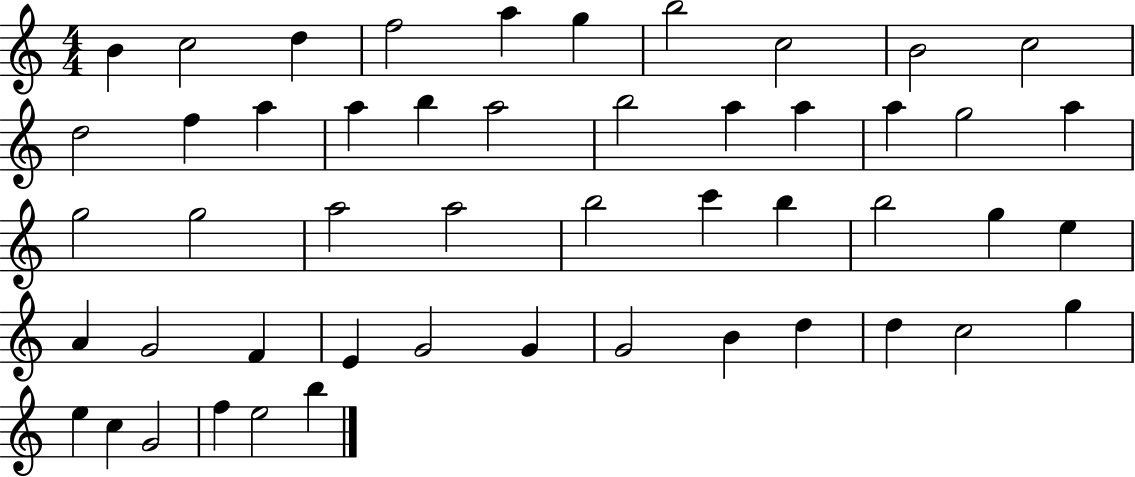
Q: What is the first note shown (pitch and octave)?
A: B4